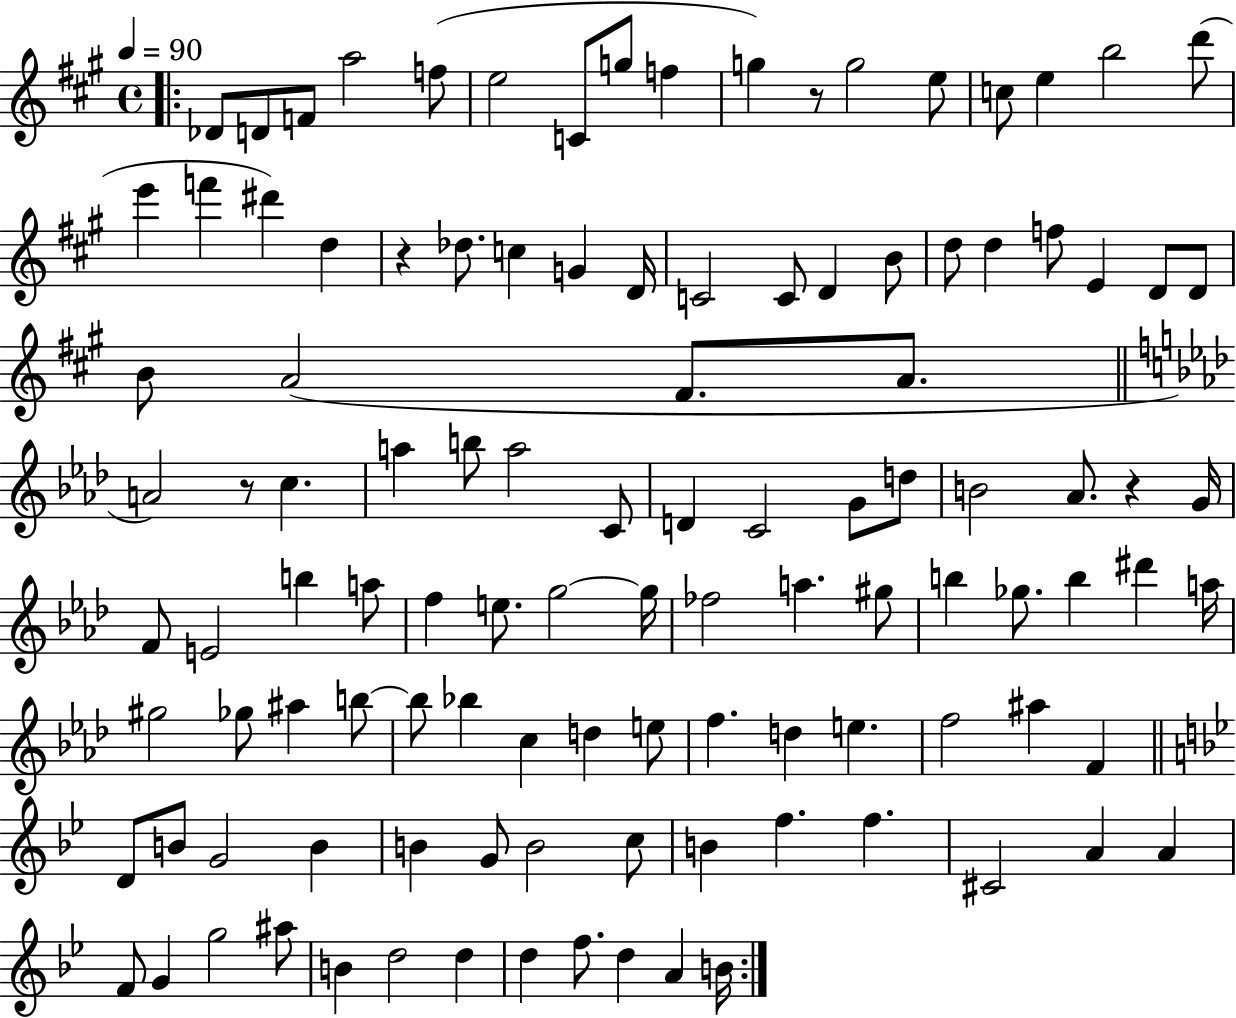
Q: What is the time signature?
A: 4/4